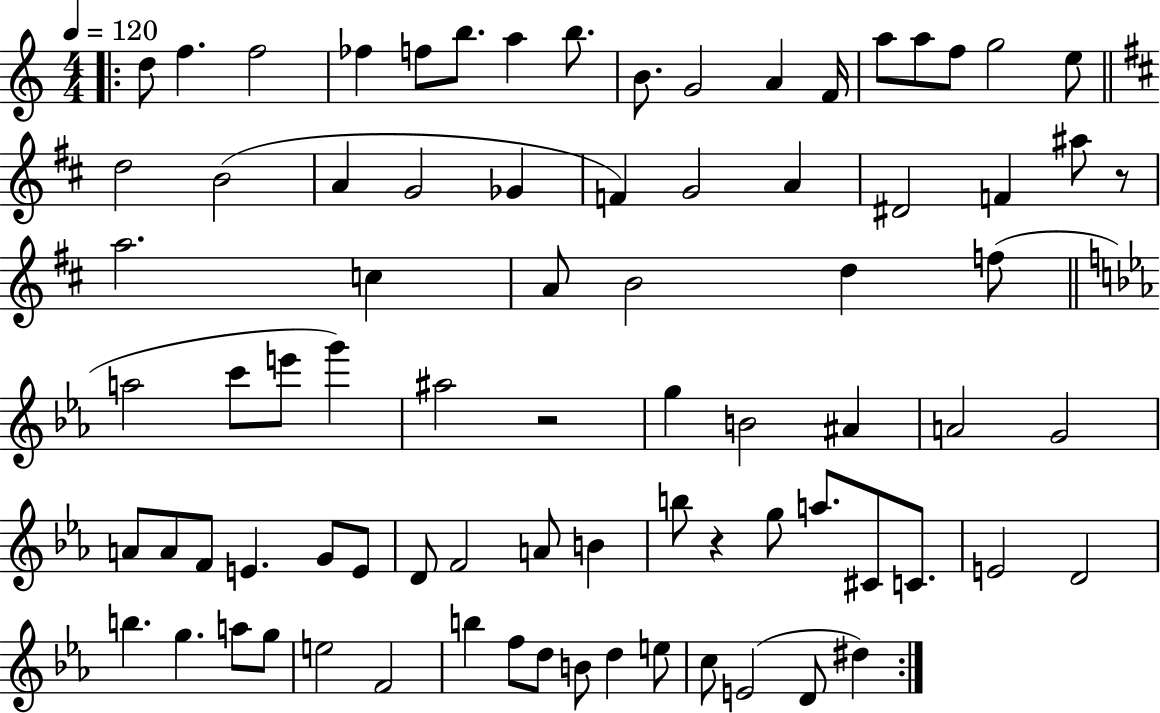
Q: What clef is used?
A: treble